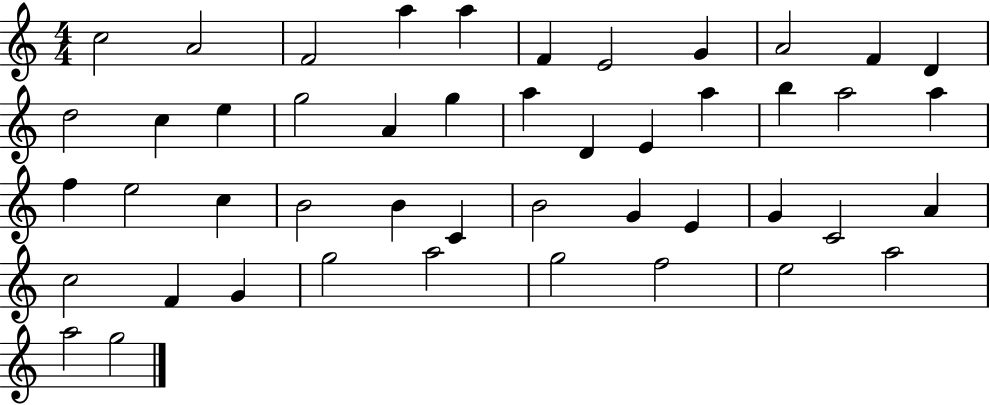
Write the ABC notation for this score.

X:1
T:
M:4/4
L:1/8
K:C
c4 A4 | F4 a2 a2 | F2 E4 G2 | A4 F2 D2 |
d4 c2 e2 | g4 A2 g2 | a2 D2 E2 a2 | b2 a4 a2 |
f2 e4 c2 | B4 B2 C2 | B4 G2 E2 | G2 C4 A2 |
c4 F2 G2 | g4 a4 | g4 f4 | e4 a4 |
a4 g4 |]